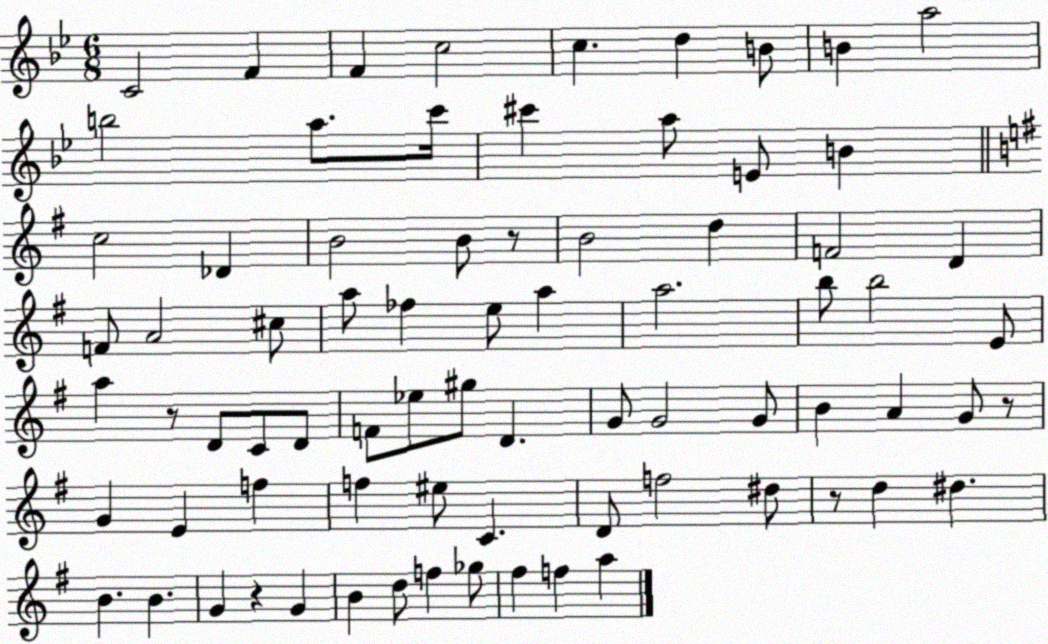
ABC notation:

X:1
T:
M:6/8
L:1/8
K:Bb
C4 F2 | F2 c4 | c3 d2 =B | =B2 a4 |
=b4 a3/2 c'/2 | ^c'2 a =E =B2 ||
K:G
c4 _D2 | B4 B z | B4 d2 | =F4 D2 |
=F A4 ^c | a _f2 e a2 | a6 | b b4 E |
a2 z D C D | =F _e ^g D3 | G G4 G | B2 A2 G z |
G2 E2 =f2 | =f2 ^e C3 | D =f4 ^d | z d2 ^d3 |
B3 B3 | G2 z2 G2 | B2 d =f2 _g | f2 =f2 a2 |]